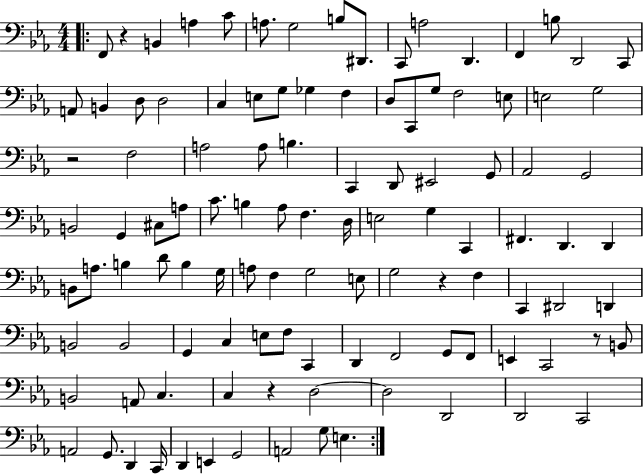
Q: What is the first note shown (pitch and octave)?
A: F2